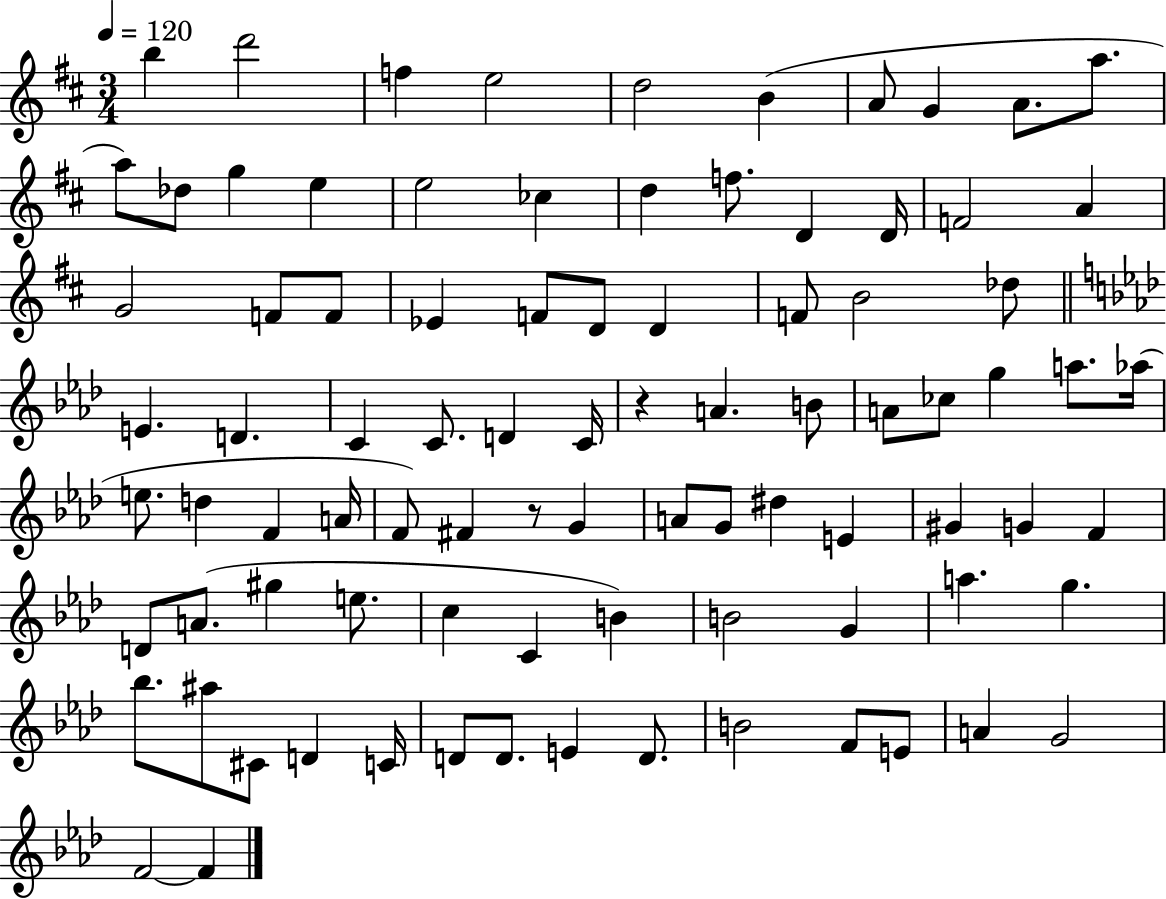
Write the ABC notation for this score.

X:1
T:
M:3/4
L:1/8
Q:1/4=120
K:D
b2 d'4 | =f2 e4 | d4 (B2 | A G2 A3/2 a3/2 |
a) _d g2 e2 | e4 _c2 | d2 =f3/2 D2 D/2 | =F4 A2 |
G4 =F =F | _E2 =F D D2 | =F B4 _d ||
K:Ab
=E3 =D3 | C2 C3/2 =D2 C/2 | z2 =A3 =B | =A _c g2 =a3/2 (_a/2 |
=e3/2 =d2 F2 =A/2 | F) ^F2 z G2 | =A G ^d2 =E2 | ^G2 =G2 F2 |
=D (=A3/2 ^g2 =e3/2 | c2 C2 =B2) | =B4 G2 | =a3 g3 |
b3/2 ^a ^C =D2 =C/2 | =D =D3/2 =E2 =D3/2 | =B4 F =E | =A2 G4 |
F4- F2 |]